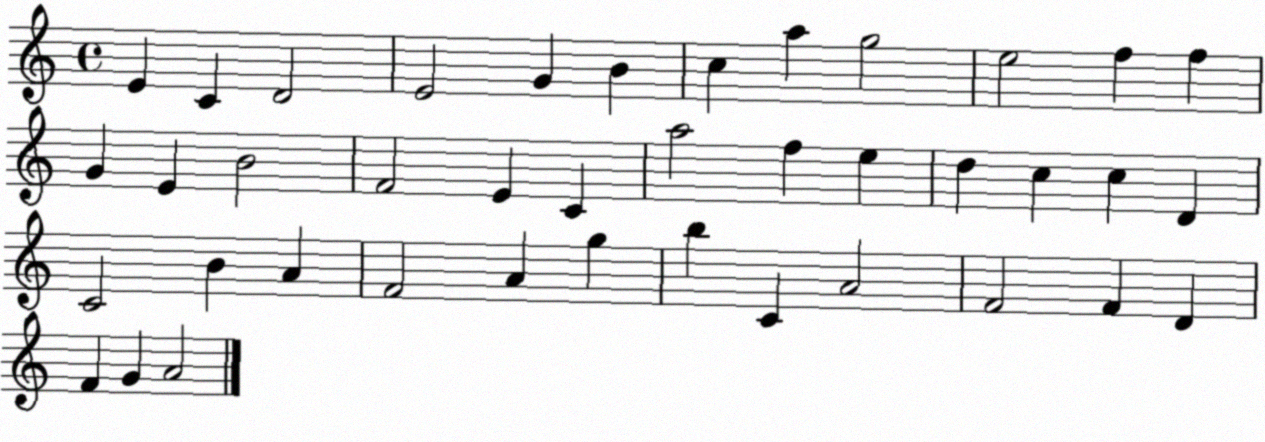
X:1
T:
M:C
L:1/8
K:C
E2 C2 D4 | E4 G2 B2 | c2 a2 g4 | e4 f2 f2 |
G2 E2 B4 | F4 E2 C2 | a4 f2 e2 | d2 c2 c2 D2 |
C4 B2 A2 | F4 A2 g2 | b2 C2 A4 | F4 F2 D2 |
F2 G2 A4 |]